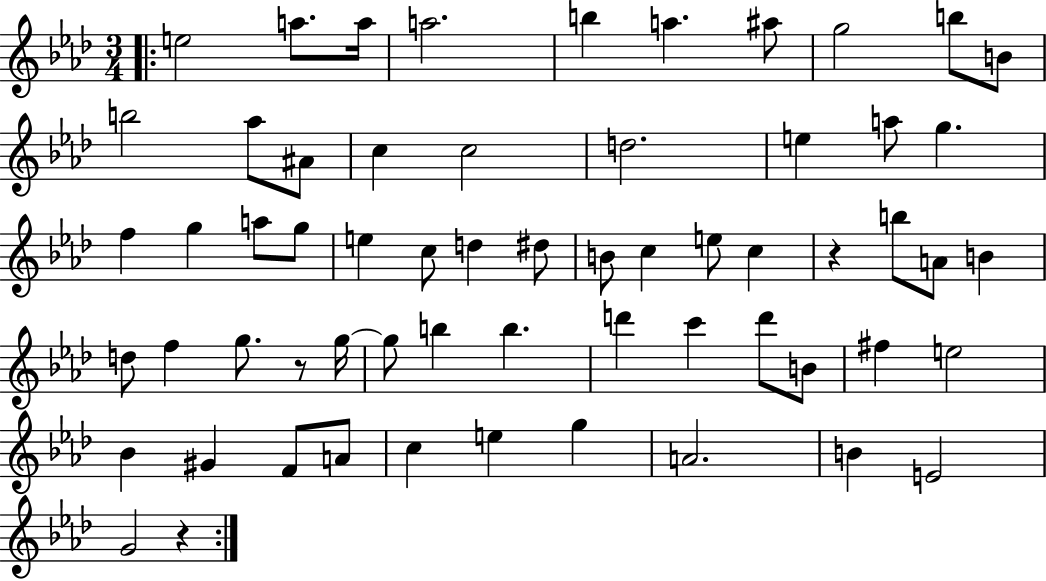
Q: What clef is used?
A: treble